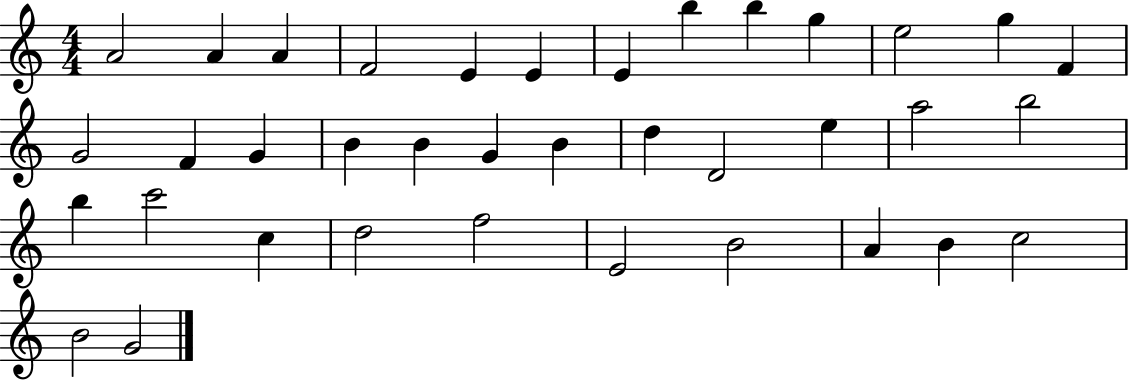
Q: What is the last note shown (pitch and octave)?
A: G4